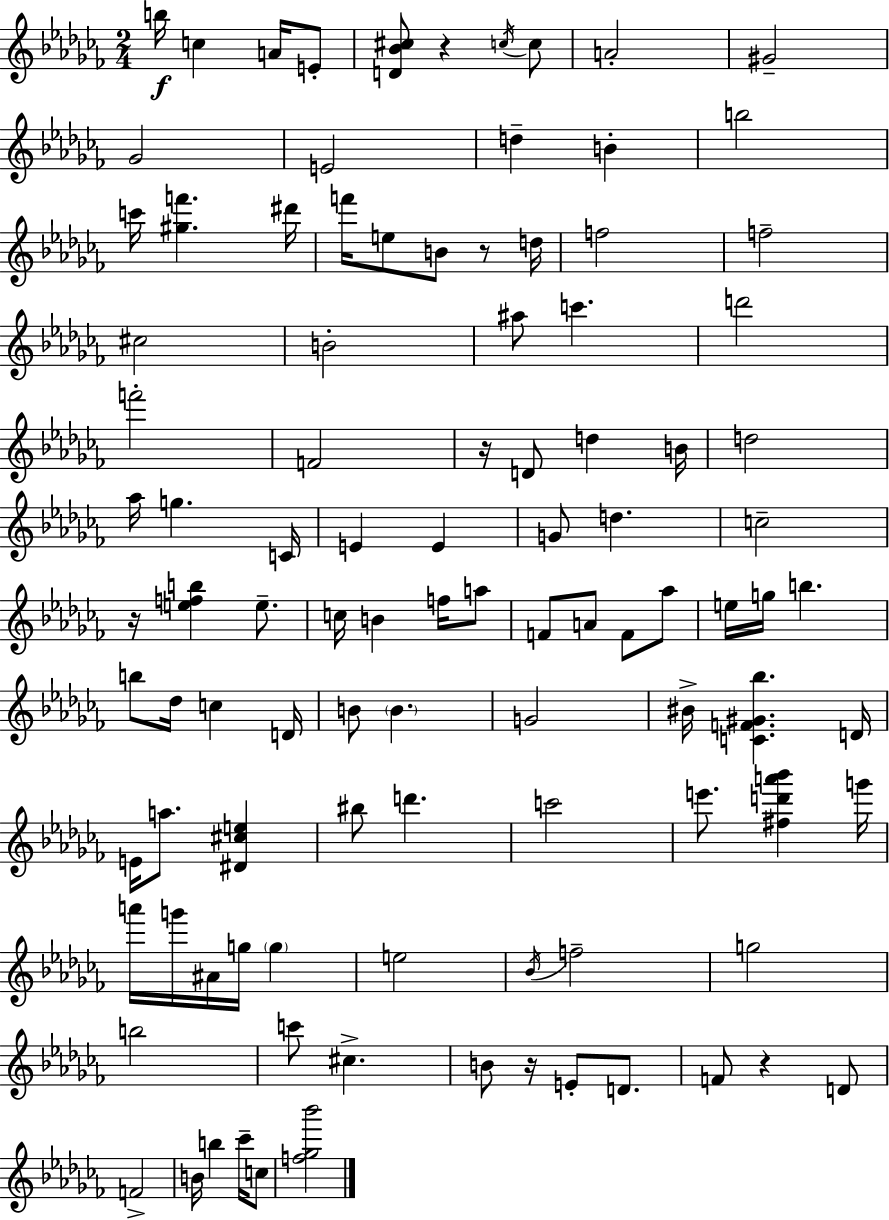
X:1
T:
M:2/4
L:1/8
K:Abm
!f!=b/2 =c2 =A/2 .=E | [=DB^c] z2 {/=c/2} =c | .=A4 | !tenuto!^G4 |
G4 | =E4 | !tenuto!=d2 .=B2 | =b4 |
=c'/2 [^g=f']3 ^d'/2 | =f'/2 =e =B z =d/2 | =f4 | !tenuto!=f4 |
^c4 | .=B4 | ^a =c'3 | =d'4 |
.=f'4 | =F4 | z/2 =D =d2 =B/2 | =d4 |
a/2 =g3 =C/2 | =E2 =E2 | =G =d3 | !tenuto!=c4 |
z/2 [=e=f=b]2 !tenuto!=e3/2 | =c/2 =B2 =f/2 =a | =F =A =F _a | =e/2 =g/2 =b3 |
=b d/2 =c2 =D/2 | =B =B3 | =G4 | !accent!^B/2 [=C=F^G_b]3 =D/2 |
=E/2 =a3/2 [^D^c=e]2 | ^b =d'3 | =c'4 | =e'3/2 [^f=d'=a'b']2 =g'/2 |
=a'/2 =g'/2 ^A/2 =g/2 =g2 | =e4 | {/B/2} !tenuto!=f4 | =g4 |
=b4 | =c' !accent!^c3 | =B z/2 .=E =D3/2 | =F z2 =D |
!accent!=F4 | =B/2 =b2 !tenuto!c'/2 =c | [=fgb']4 |]